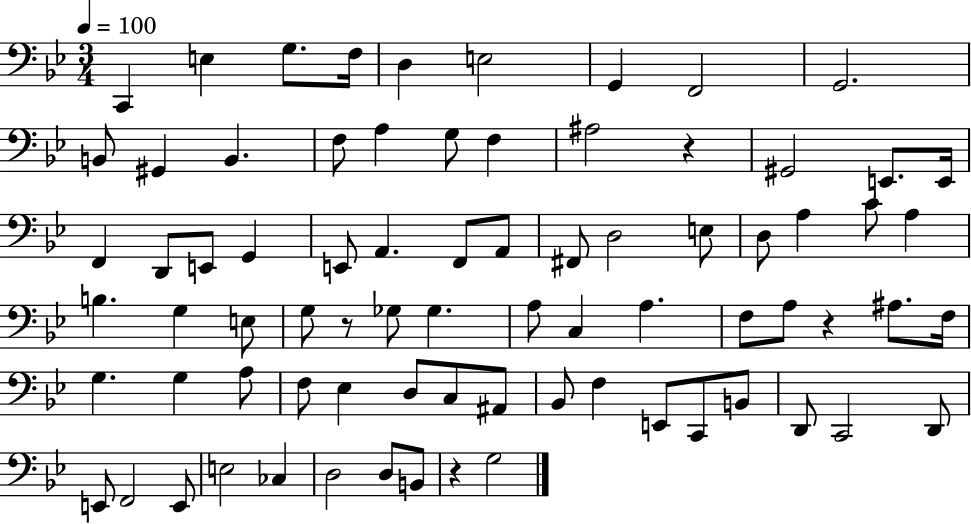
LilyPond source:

{
  \clef bass
  \numericTimeSignature
  \time 3/4
  \key bes \major
  \tempo 4 = 100
  c,4 e4 g8. f16 | d4 e2 | g,4 f,2 | g,2. | \break b,8 gis,4 b,4. | f8 a4 g8 f4 | ais2 r4 | gis,2 e,8. e,16 | \break f,4 d,8 e,8 g,4 | e,8 a,4. f,8 a,8 | fis,8 d2 e8 | d8 a4 c'8 a4 | \break b4. g4 e8 | g8 r8 ges8 ges4. | a8 c4 a4. | f8 a8 r4 ais8. f16 | \break g4. g4 a8 | f8 ees4 d8 c8 ais,8 | bes,8 f4 e,8 c,8 b,8 | d,8 c,2 d,8 | \break e,8 f,2 e,8 | e2 ces4 | d2 d8 b,8 | r4 g2 | \break \bar "|."
}